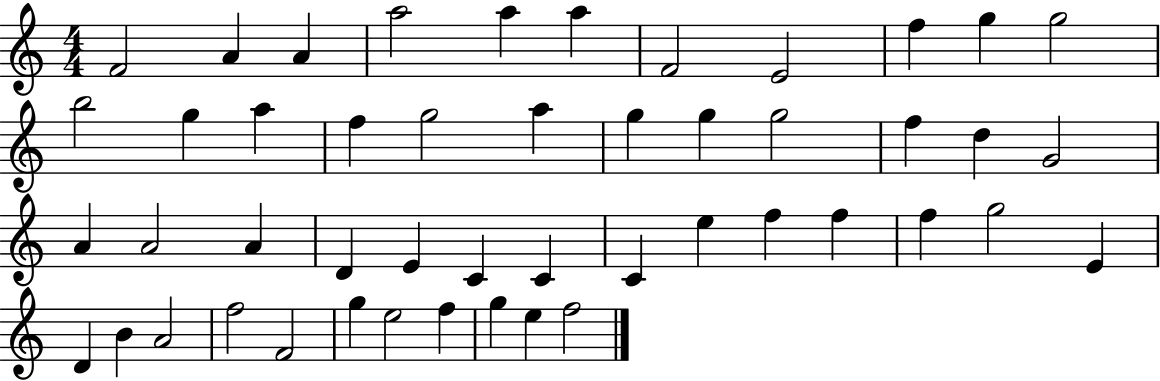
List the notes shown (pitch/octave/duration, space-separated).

F4/h A4/q A4/q A5/h A5/q A5/q F4/h E4/h F5/q G5/q G5/h B5/h G5/q A5/q F5/q G5/h A5/q G5/q G5/q G5/h F5/q D5/q G4/h A4/q A4/h A4/q D4/q E4/q C4/q C4/q C4/q E5/q F5/q F5/q F5/q G5/h E4/q D4/q B4/q A4/h F5/h F4/h G5/q E5/h F5/q G5/q E5/q F5/h